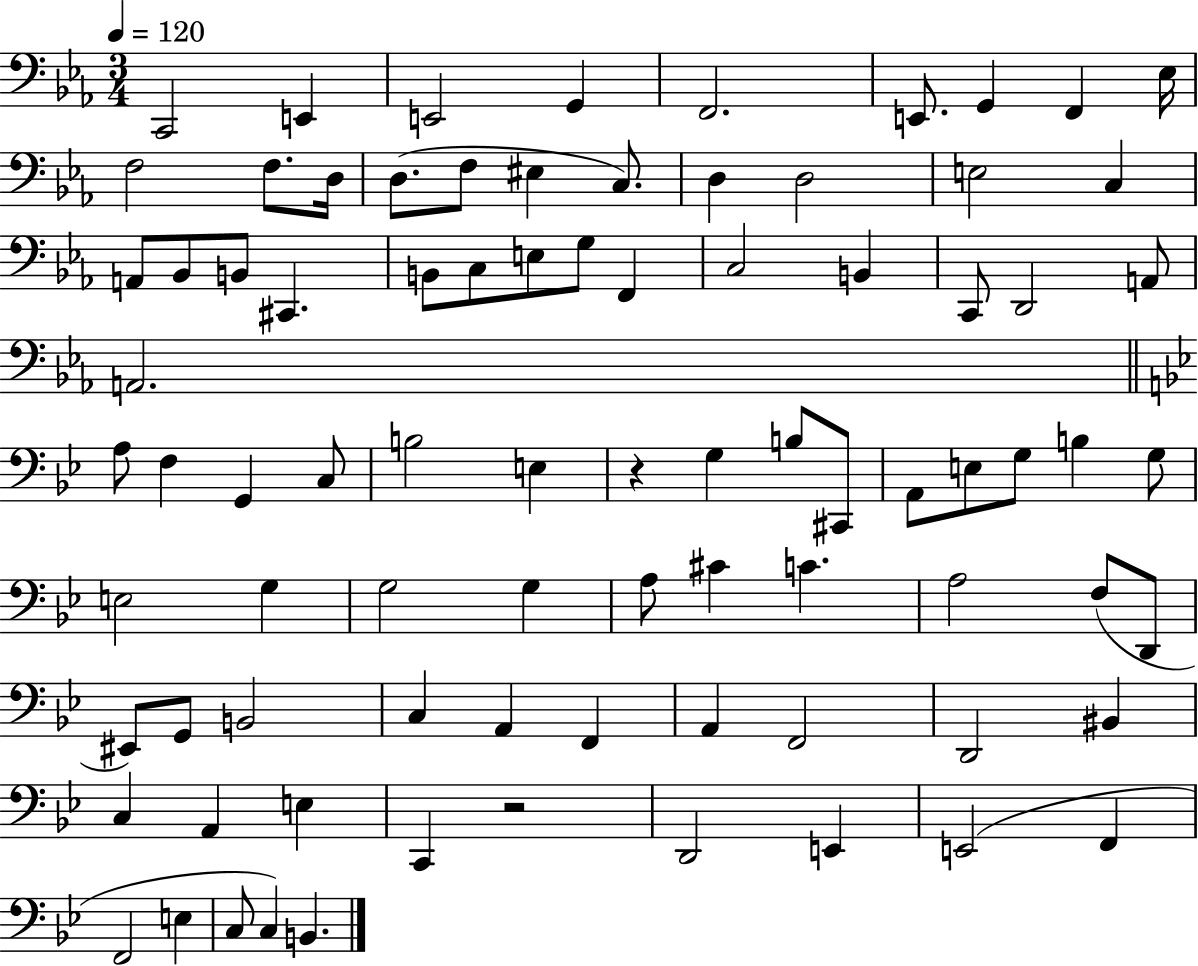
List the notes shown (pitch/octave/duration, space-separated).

C2/h E2/q E2/h G2/q F2/h. E2/e. G2/q F2/q Eb3/s F3/h F3/e. D3/s D3/e. F3/e E#3/q C3/e. D3/q D3/h E3/h C3/q A2/e Bb2/e B2/e C#2/q. B2/e C3/e E3/e G3/e F2/q C3/h B2/q C2/e D2/h A2/e A2/h. A3/e F3/q G2/q C3/e B3/h E3/q R/q G3/q B3/e C#2/e A2/e E3/e G3/e B3/q G3/e E3/h G3/q G3/h G3/q A3/e C#4/q C4/q. A3/h F3/e D2/e E#2/e G2/e B2/h C3/q A2/q F2/q A2/q F2/h D2/h B#2/q C3/q A2/q E3/q C2/q R/h D2/h E2/q E2/h F2/q F2/h E3/q C3/e C3/q B2/q.